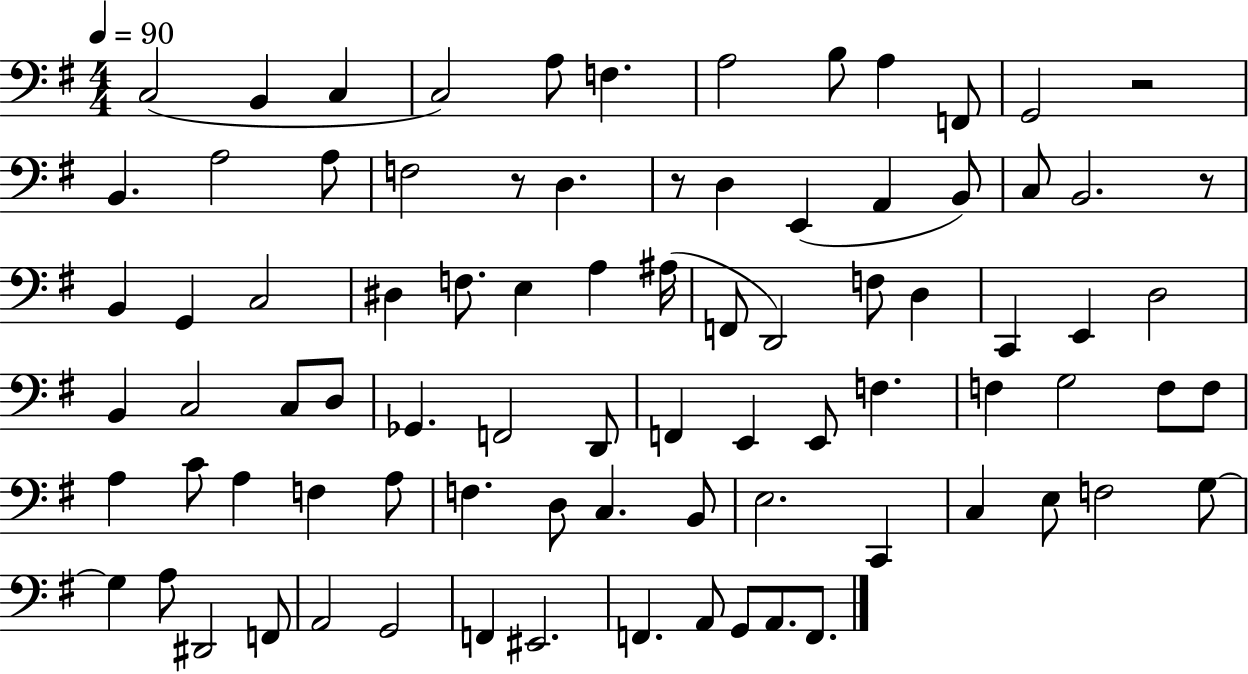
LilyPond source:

{
  \clef bass
  \numericTimeSignature
  \time 4/4
  \key g \major
  \tempo 4 = 90
  c2( b,4 c4 | c2) a8 f4. | a2 b8 a4 f,8 | g,2 r2 | \break b,4. a2 a8 | f2 r8 d4. | r8 d4 e,4( a,4 b,8) | c8 b,2. r8 | \break b,4 g,4 c2 | dis4 f8. e4 a4 ais16( | f,8 d,2) f8 d4 | c,4 e,4 d2 | \break b,4 c2 c8 d8 | ges,4. f,2 d,8 | f,4 e,4 e,8 f4. | f4 g2 f8 f8 | \break a4 c'8 a4 f4 a8 | f4. d8 c4. b,8 | e2. c,4 | c4 e8 f2 g8~ | \break g4 a8 dis,2 f,8 | a,2 g,2 | f,4 eis,2. | f,4. a,8 g,8 a,8. f,8. | \break \bar "|."
}